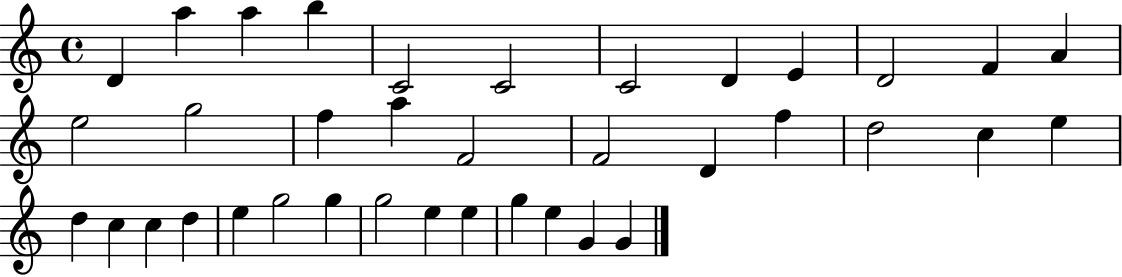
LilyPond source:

{
  \clef treble
  \time 4/4
  \defaultTimeSignature
  \key c \major
  d'4 a''4 a''4 b''4 | c'2 c'2 | c'2 d'4 e'4 | d'2 f'4 a'4 | \break e''2 g''2 | f''4 a''4 f'2 | f'2 d'4 f''4 | d''2 c''4 e''4 | \break d''4 c''4 c''4 d''4 | e''4 g''2 g''4 | g''2 e''4 e''4 | g''4 e''4 g'4 g'4 | \break \bar "|."
}